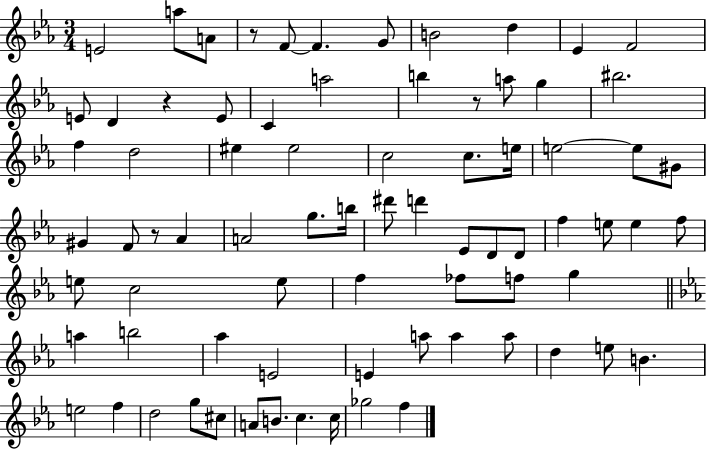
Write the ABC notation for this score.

X:1
T:
M:3/4
L:1/8
K:Eb
=E4 =a =A | z F- F3 G | =B4 d2 | E2 F4 |
=E D2 z2 =E | C2 =a4 | =b2 z =a g2 | ^b6 |
f2 d4 | ^e2 ^e4 | c4 c3/2 =e/2 | =e4- =e ^G |
^G2 F z A2 | =A4 g3/2 =b/2 | ^d' =d'2 E =D =D | f2 =e =e2 f |
=e c4 =e | f2 _f =f g2 ||
K:Eb
=a2 =b4 | a2 =E4 | =E2 =a =a2 =a | d2 =e =B3 |
=e4 f2 | d4 g ^c | =A =B3/2 c3 c/2 | _g4 f2 |]